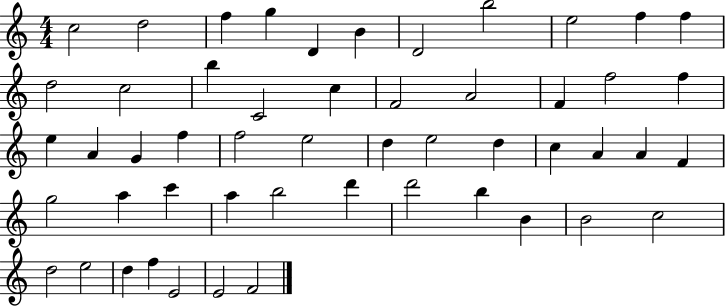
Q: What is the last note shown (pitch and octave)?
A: F4